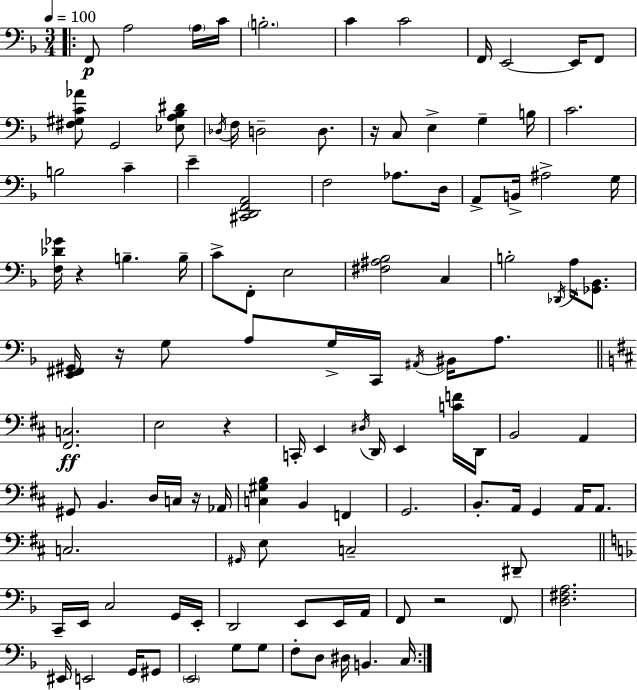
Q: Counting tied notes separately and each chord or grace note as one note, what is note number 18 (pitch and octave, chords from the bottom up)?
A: D3